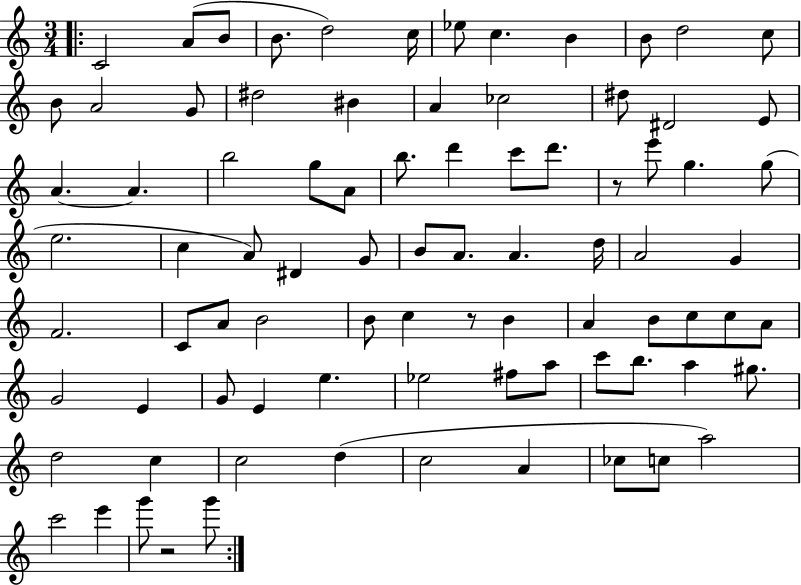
C4/h A4/e B4/e B4/e. D5/h C5/s Eb5/e C5/q. B4/q B4/e D5/h C5/e B4/e A4/h G4/e D#5/h B#4/q A4/q Cb5/h D#5/e D#4/h E4/e A4/q. A4/q. B5/h G5/e A4/e B5/e. D6/q C6/e D6/e. R/e E6/e G5/q. G5/e E5/h. C5/q A4/e D#4/q G4/e B4/e A4/e. A4/q. D5/s A4/h G4/q F4/h. C4/e A4/e B4/h B4/e C5/q R/e B4/q A4/q B4/e C5/e C5/e A4/e G4/h E4/q G4/e E4/q E5/q. Eb5/h F#5/e A5/e C6/e B5/e. A5/q G#5/e. D5/h C5/q C5/h D5/q C5/h A4/q Cb5/e C5/e A5/h C6/h E6/q G6/e R/h G6/e